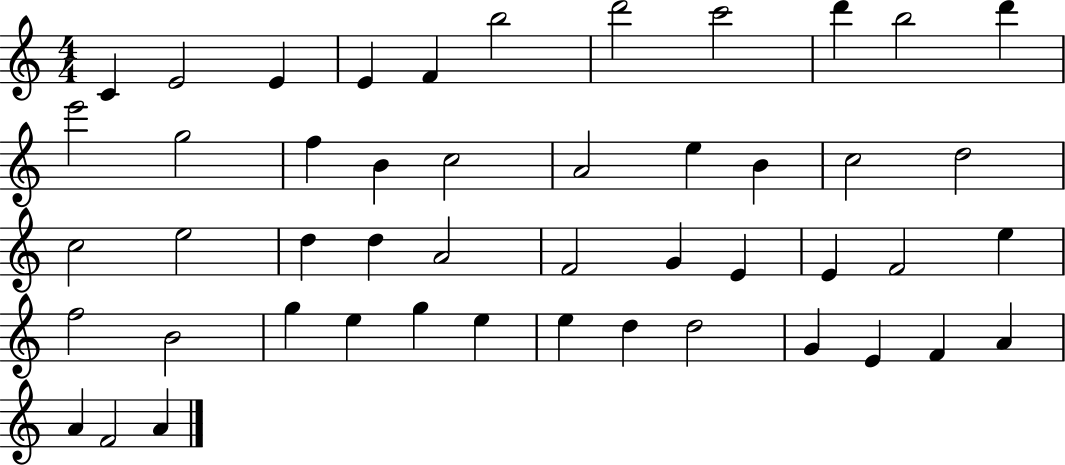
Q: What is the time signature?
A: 4/4